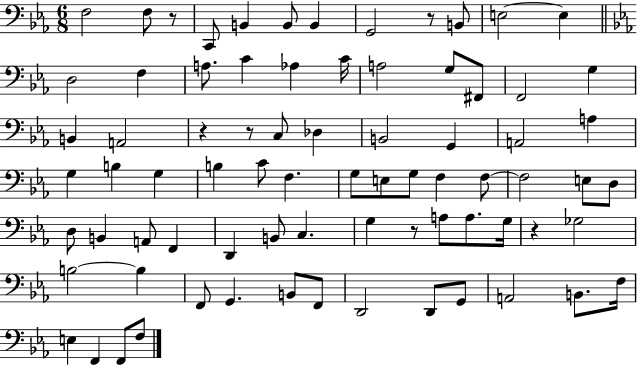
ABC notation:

X:1
T:
M:6/8
L:1/8
K:Eb clef=bass
F,4 F, z | C,, =B,,2 =B,, =B,,2 | G,,4 z =B,, | =E,4- =E,2 ||
K:Eb clef=bass
D,4 F,2 | =A,3/2 C2 _A,2 C/2 | =A,4 G, ^F,, | F,,4 G,2 |
=B,,2 =A,,4 | z2 z C, _D,2 | =B,,4 G,,2 | =A,,4 =A,2 |
G,2 =B,2 G,2 | =B,2 C F,3 | G, =E, G, F,2 F,- | F,4 =E, D, |
D, =B,,2 =A,, F,,2 | D,,2 =B,, C,3 | G,2 z =A, =A,3/2 G,/2 | z2 _G,4 |
=B,4- =B,2 | F,, G,,3 =B,, F,, | D,,4 D,, G,, | =A,,4 =B,,3/2 F,/2 |
=E,2 F,,2 F,, F, |]